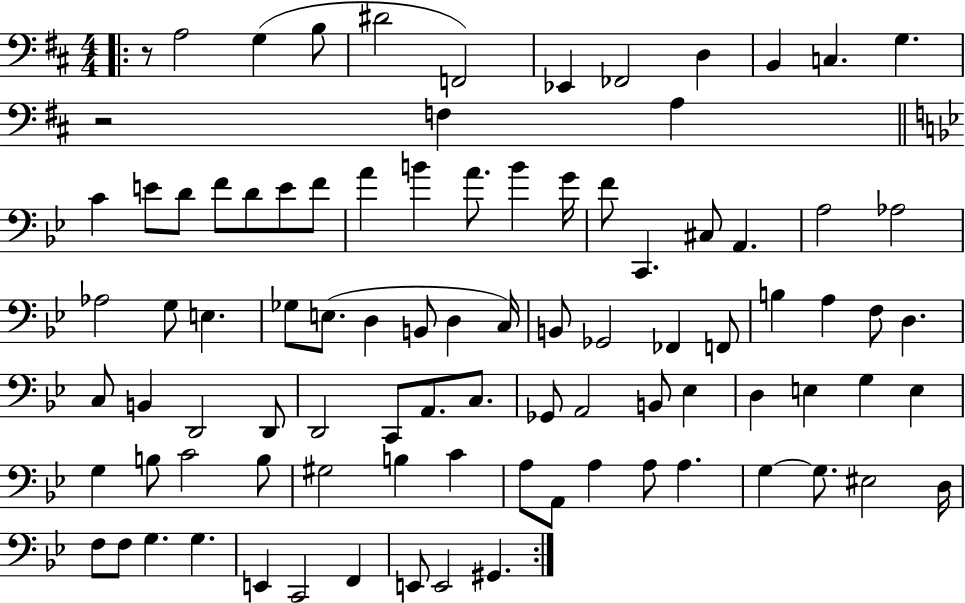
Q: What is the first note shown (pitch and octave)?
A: A3